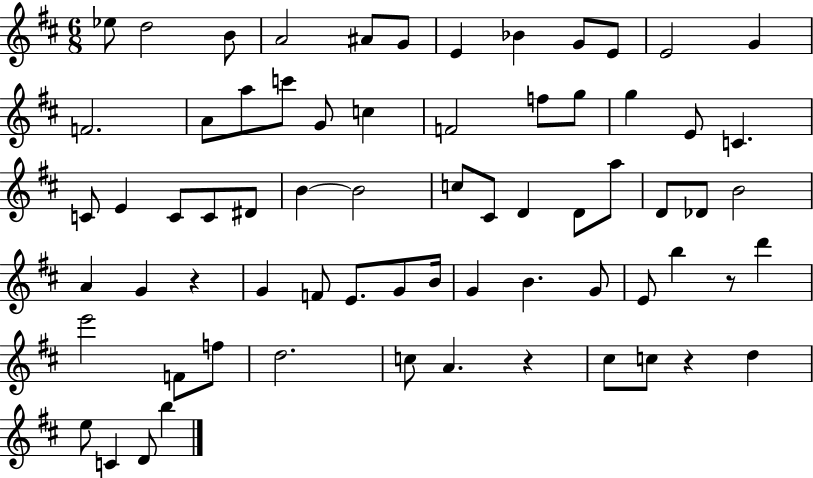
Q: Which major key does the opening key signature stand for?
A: D major